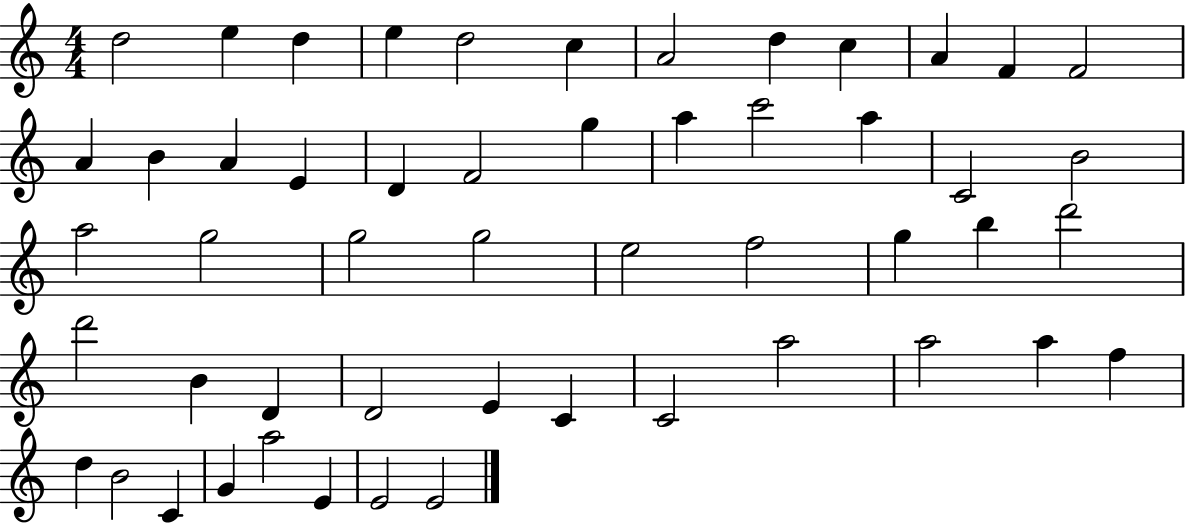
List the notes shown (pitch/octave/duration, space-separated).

D5/h E5/q D5/q E5/q D5/h C5/q A4/h D5/q C5/q A4/q F4/q F4/h A4/q B4/q A4/q E4/q D4/q F4/h G5/q A5/q C6/h A5/q C4/h B4/h A5/h G5/h G5/h G5/h E5/h F5/h G5/q B5/q D6/h D6/h B4/q D4/q D4/h E4/q C4/q C4/h A5/h A5/h A5/q F5/q D5/q B4/h C4/q G4/q A5/h E4/q E4/h E4/h